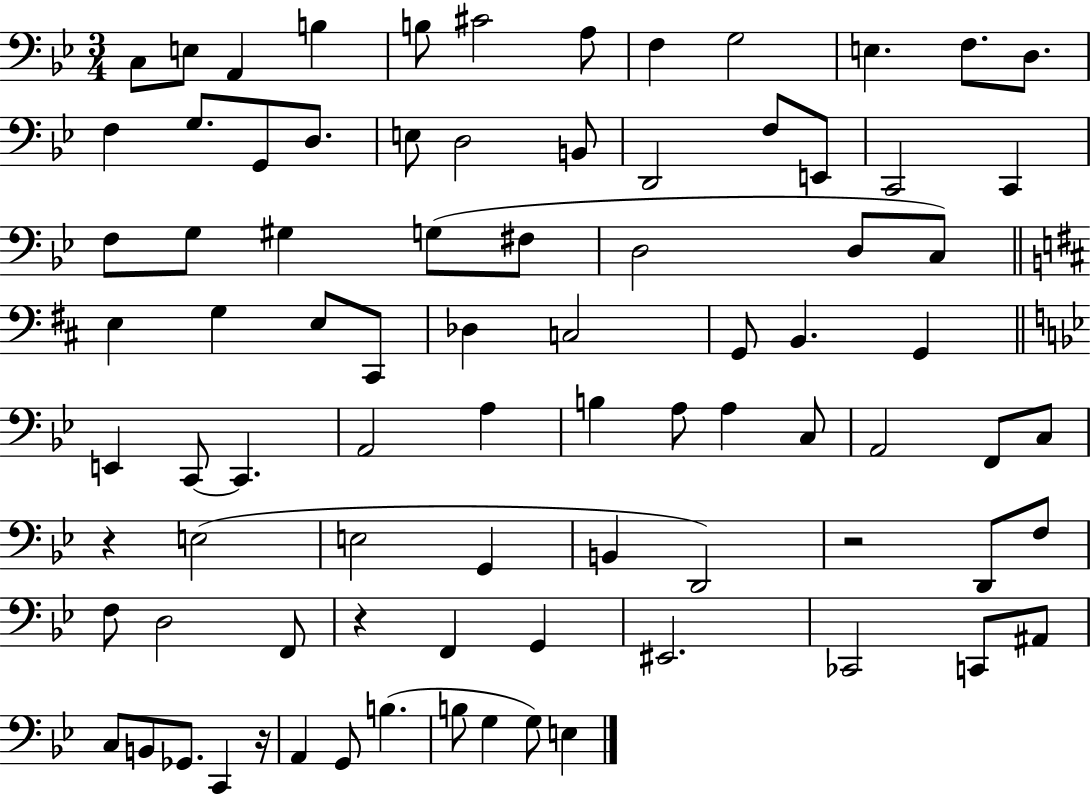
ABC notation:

X:1
T:
M:3/4
L:1/8
K:Bb clef=bass
C, =E, A,,2 =B,2 | =B, ^C4 A, | F,2 G,4 | =E,3 F,3/2 D,3/2 |
F,2 G,3/2 G,, D,3/2 | =E, D,4 =B,, | D,,4 F, =E,, | C,,4 C,,2 |
F, G, ^G,2 (=G, ^F, | D,4 D, C,) ||
K:D clef=bass
E,2 G,2 E, C,, | _D,2 =C,4 | G,, B,,3 G,,2 ||
K:Bb clef=bass
=E,,2 C,,- C,,3 | A,,4 A,2 | =B,2 A, A,2 C, | A,,4 F,, C, |
z2 (=E,4 | =E,4 G,,2 | =B,,2 D,,4) | z4 D,, F, |
F, D,4 F,, | z2 F,,2 G,,2 | ^E,,6 | _C,,4 =C,, ^A,, |
C, =B,, _G,,3/2 C,,2 z/2 | A,,2 G,, (=B,3 | =B, G,2 G,) =E,2 |]